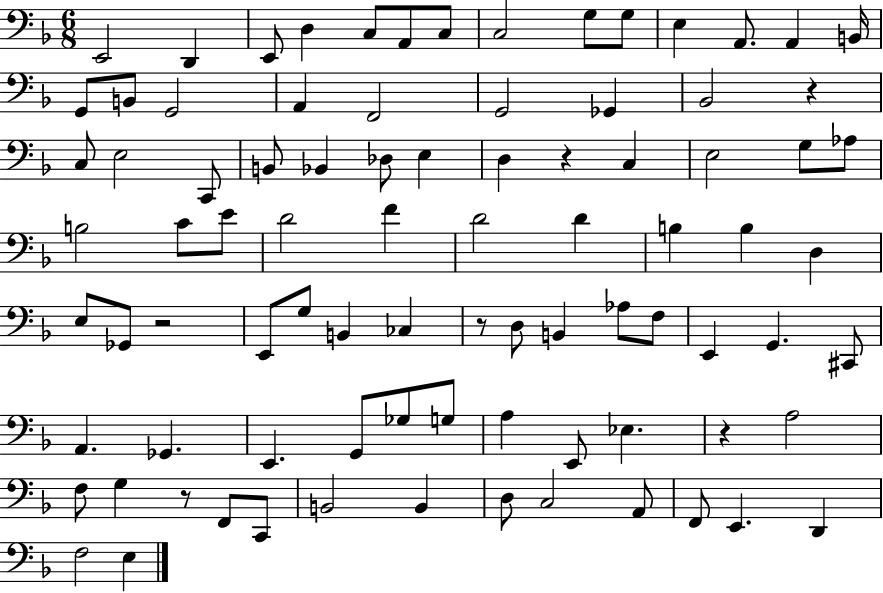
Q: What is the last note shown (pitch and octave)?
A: E3